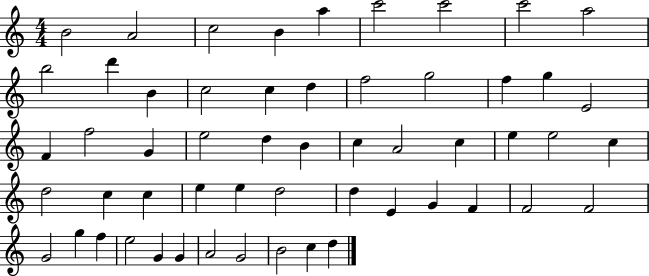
{
  \clef treble
  \numericTimeSignature
  \time 4/4
  \key c \major
  b'2 a'2 | c''2 b'4 a''4 | c'''2 c'''2 | c'''2 a''2 | \break b''2 d'''4 b'4 | c''2 c''4 d''4 | f''2 g''2 | f''4 g''4 e'2 | \break f'4 f''2 g'4 | e''2 d''4 b'4 | c''4 a'2 c''4 | e''4 e''2 c''4 | \break d''2 c''4 c''4 | e''4 e''4 d''2 | d''4 e'4 g'4 f'4 | f'2 f'2 | \break g'2 g''4 f''4 | e''2 g'4 g'4 | a'2 g'2 | b'2 c''4 d''4 | \break \bar "|."
}